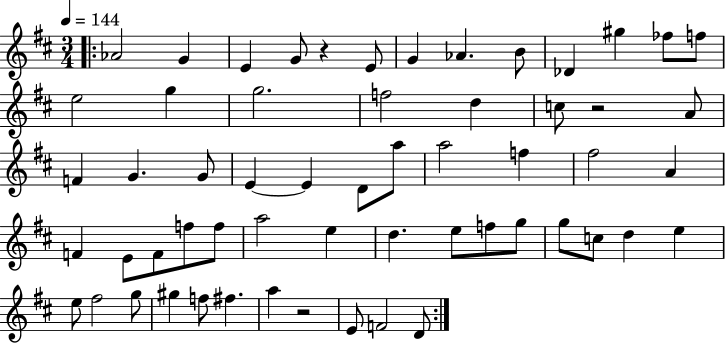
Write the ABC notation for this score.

X:1
T:
M:3/4
L:1/8
Q:1/4=144
K:D
|: _A4 G2 | E2 G z2 E | G2 _A3 B | _D2 ^g2 _f =f |
e4 g2 | g6 | =f4 d2 | =c z4 A |
=F2 G3 G | E2- E2 D a | a4 =f2 | f4 A2 |
=F2 E =F =f =f | a4 e2 | d3 e =f g | g =c d2 e2 |
e f4 g | ^g2 =f ^f3 | a2 z4 | E =F4 D :|